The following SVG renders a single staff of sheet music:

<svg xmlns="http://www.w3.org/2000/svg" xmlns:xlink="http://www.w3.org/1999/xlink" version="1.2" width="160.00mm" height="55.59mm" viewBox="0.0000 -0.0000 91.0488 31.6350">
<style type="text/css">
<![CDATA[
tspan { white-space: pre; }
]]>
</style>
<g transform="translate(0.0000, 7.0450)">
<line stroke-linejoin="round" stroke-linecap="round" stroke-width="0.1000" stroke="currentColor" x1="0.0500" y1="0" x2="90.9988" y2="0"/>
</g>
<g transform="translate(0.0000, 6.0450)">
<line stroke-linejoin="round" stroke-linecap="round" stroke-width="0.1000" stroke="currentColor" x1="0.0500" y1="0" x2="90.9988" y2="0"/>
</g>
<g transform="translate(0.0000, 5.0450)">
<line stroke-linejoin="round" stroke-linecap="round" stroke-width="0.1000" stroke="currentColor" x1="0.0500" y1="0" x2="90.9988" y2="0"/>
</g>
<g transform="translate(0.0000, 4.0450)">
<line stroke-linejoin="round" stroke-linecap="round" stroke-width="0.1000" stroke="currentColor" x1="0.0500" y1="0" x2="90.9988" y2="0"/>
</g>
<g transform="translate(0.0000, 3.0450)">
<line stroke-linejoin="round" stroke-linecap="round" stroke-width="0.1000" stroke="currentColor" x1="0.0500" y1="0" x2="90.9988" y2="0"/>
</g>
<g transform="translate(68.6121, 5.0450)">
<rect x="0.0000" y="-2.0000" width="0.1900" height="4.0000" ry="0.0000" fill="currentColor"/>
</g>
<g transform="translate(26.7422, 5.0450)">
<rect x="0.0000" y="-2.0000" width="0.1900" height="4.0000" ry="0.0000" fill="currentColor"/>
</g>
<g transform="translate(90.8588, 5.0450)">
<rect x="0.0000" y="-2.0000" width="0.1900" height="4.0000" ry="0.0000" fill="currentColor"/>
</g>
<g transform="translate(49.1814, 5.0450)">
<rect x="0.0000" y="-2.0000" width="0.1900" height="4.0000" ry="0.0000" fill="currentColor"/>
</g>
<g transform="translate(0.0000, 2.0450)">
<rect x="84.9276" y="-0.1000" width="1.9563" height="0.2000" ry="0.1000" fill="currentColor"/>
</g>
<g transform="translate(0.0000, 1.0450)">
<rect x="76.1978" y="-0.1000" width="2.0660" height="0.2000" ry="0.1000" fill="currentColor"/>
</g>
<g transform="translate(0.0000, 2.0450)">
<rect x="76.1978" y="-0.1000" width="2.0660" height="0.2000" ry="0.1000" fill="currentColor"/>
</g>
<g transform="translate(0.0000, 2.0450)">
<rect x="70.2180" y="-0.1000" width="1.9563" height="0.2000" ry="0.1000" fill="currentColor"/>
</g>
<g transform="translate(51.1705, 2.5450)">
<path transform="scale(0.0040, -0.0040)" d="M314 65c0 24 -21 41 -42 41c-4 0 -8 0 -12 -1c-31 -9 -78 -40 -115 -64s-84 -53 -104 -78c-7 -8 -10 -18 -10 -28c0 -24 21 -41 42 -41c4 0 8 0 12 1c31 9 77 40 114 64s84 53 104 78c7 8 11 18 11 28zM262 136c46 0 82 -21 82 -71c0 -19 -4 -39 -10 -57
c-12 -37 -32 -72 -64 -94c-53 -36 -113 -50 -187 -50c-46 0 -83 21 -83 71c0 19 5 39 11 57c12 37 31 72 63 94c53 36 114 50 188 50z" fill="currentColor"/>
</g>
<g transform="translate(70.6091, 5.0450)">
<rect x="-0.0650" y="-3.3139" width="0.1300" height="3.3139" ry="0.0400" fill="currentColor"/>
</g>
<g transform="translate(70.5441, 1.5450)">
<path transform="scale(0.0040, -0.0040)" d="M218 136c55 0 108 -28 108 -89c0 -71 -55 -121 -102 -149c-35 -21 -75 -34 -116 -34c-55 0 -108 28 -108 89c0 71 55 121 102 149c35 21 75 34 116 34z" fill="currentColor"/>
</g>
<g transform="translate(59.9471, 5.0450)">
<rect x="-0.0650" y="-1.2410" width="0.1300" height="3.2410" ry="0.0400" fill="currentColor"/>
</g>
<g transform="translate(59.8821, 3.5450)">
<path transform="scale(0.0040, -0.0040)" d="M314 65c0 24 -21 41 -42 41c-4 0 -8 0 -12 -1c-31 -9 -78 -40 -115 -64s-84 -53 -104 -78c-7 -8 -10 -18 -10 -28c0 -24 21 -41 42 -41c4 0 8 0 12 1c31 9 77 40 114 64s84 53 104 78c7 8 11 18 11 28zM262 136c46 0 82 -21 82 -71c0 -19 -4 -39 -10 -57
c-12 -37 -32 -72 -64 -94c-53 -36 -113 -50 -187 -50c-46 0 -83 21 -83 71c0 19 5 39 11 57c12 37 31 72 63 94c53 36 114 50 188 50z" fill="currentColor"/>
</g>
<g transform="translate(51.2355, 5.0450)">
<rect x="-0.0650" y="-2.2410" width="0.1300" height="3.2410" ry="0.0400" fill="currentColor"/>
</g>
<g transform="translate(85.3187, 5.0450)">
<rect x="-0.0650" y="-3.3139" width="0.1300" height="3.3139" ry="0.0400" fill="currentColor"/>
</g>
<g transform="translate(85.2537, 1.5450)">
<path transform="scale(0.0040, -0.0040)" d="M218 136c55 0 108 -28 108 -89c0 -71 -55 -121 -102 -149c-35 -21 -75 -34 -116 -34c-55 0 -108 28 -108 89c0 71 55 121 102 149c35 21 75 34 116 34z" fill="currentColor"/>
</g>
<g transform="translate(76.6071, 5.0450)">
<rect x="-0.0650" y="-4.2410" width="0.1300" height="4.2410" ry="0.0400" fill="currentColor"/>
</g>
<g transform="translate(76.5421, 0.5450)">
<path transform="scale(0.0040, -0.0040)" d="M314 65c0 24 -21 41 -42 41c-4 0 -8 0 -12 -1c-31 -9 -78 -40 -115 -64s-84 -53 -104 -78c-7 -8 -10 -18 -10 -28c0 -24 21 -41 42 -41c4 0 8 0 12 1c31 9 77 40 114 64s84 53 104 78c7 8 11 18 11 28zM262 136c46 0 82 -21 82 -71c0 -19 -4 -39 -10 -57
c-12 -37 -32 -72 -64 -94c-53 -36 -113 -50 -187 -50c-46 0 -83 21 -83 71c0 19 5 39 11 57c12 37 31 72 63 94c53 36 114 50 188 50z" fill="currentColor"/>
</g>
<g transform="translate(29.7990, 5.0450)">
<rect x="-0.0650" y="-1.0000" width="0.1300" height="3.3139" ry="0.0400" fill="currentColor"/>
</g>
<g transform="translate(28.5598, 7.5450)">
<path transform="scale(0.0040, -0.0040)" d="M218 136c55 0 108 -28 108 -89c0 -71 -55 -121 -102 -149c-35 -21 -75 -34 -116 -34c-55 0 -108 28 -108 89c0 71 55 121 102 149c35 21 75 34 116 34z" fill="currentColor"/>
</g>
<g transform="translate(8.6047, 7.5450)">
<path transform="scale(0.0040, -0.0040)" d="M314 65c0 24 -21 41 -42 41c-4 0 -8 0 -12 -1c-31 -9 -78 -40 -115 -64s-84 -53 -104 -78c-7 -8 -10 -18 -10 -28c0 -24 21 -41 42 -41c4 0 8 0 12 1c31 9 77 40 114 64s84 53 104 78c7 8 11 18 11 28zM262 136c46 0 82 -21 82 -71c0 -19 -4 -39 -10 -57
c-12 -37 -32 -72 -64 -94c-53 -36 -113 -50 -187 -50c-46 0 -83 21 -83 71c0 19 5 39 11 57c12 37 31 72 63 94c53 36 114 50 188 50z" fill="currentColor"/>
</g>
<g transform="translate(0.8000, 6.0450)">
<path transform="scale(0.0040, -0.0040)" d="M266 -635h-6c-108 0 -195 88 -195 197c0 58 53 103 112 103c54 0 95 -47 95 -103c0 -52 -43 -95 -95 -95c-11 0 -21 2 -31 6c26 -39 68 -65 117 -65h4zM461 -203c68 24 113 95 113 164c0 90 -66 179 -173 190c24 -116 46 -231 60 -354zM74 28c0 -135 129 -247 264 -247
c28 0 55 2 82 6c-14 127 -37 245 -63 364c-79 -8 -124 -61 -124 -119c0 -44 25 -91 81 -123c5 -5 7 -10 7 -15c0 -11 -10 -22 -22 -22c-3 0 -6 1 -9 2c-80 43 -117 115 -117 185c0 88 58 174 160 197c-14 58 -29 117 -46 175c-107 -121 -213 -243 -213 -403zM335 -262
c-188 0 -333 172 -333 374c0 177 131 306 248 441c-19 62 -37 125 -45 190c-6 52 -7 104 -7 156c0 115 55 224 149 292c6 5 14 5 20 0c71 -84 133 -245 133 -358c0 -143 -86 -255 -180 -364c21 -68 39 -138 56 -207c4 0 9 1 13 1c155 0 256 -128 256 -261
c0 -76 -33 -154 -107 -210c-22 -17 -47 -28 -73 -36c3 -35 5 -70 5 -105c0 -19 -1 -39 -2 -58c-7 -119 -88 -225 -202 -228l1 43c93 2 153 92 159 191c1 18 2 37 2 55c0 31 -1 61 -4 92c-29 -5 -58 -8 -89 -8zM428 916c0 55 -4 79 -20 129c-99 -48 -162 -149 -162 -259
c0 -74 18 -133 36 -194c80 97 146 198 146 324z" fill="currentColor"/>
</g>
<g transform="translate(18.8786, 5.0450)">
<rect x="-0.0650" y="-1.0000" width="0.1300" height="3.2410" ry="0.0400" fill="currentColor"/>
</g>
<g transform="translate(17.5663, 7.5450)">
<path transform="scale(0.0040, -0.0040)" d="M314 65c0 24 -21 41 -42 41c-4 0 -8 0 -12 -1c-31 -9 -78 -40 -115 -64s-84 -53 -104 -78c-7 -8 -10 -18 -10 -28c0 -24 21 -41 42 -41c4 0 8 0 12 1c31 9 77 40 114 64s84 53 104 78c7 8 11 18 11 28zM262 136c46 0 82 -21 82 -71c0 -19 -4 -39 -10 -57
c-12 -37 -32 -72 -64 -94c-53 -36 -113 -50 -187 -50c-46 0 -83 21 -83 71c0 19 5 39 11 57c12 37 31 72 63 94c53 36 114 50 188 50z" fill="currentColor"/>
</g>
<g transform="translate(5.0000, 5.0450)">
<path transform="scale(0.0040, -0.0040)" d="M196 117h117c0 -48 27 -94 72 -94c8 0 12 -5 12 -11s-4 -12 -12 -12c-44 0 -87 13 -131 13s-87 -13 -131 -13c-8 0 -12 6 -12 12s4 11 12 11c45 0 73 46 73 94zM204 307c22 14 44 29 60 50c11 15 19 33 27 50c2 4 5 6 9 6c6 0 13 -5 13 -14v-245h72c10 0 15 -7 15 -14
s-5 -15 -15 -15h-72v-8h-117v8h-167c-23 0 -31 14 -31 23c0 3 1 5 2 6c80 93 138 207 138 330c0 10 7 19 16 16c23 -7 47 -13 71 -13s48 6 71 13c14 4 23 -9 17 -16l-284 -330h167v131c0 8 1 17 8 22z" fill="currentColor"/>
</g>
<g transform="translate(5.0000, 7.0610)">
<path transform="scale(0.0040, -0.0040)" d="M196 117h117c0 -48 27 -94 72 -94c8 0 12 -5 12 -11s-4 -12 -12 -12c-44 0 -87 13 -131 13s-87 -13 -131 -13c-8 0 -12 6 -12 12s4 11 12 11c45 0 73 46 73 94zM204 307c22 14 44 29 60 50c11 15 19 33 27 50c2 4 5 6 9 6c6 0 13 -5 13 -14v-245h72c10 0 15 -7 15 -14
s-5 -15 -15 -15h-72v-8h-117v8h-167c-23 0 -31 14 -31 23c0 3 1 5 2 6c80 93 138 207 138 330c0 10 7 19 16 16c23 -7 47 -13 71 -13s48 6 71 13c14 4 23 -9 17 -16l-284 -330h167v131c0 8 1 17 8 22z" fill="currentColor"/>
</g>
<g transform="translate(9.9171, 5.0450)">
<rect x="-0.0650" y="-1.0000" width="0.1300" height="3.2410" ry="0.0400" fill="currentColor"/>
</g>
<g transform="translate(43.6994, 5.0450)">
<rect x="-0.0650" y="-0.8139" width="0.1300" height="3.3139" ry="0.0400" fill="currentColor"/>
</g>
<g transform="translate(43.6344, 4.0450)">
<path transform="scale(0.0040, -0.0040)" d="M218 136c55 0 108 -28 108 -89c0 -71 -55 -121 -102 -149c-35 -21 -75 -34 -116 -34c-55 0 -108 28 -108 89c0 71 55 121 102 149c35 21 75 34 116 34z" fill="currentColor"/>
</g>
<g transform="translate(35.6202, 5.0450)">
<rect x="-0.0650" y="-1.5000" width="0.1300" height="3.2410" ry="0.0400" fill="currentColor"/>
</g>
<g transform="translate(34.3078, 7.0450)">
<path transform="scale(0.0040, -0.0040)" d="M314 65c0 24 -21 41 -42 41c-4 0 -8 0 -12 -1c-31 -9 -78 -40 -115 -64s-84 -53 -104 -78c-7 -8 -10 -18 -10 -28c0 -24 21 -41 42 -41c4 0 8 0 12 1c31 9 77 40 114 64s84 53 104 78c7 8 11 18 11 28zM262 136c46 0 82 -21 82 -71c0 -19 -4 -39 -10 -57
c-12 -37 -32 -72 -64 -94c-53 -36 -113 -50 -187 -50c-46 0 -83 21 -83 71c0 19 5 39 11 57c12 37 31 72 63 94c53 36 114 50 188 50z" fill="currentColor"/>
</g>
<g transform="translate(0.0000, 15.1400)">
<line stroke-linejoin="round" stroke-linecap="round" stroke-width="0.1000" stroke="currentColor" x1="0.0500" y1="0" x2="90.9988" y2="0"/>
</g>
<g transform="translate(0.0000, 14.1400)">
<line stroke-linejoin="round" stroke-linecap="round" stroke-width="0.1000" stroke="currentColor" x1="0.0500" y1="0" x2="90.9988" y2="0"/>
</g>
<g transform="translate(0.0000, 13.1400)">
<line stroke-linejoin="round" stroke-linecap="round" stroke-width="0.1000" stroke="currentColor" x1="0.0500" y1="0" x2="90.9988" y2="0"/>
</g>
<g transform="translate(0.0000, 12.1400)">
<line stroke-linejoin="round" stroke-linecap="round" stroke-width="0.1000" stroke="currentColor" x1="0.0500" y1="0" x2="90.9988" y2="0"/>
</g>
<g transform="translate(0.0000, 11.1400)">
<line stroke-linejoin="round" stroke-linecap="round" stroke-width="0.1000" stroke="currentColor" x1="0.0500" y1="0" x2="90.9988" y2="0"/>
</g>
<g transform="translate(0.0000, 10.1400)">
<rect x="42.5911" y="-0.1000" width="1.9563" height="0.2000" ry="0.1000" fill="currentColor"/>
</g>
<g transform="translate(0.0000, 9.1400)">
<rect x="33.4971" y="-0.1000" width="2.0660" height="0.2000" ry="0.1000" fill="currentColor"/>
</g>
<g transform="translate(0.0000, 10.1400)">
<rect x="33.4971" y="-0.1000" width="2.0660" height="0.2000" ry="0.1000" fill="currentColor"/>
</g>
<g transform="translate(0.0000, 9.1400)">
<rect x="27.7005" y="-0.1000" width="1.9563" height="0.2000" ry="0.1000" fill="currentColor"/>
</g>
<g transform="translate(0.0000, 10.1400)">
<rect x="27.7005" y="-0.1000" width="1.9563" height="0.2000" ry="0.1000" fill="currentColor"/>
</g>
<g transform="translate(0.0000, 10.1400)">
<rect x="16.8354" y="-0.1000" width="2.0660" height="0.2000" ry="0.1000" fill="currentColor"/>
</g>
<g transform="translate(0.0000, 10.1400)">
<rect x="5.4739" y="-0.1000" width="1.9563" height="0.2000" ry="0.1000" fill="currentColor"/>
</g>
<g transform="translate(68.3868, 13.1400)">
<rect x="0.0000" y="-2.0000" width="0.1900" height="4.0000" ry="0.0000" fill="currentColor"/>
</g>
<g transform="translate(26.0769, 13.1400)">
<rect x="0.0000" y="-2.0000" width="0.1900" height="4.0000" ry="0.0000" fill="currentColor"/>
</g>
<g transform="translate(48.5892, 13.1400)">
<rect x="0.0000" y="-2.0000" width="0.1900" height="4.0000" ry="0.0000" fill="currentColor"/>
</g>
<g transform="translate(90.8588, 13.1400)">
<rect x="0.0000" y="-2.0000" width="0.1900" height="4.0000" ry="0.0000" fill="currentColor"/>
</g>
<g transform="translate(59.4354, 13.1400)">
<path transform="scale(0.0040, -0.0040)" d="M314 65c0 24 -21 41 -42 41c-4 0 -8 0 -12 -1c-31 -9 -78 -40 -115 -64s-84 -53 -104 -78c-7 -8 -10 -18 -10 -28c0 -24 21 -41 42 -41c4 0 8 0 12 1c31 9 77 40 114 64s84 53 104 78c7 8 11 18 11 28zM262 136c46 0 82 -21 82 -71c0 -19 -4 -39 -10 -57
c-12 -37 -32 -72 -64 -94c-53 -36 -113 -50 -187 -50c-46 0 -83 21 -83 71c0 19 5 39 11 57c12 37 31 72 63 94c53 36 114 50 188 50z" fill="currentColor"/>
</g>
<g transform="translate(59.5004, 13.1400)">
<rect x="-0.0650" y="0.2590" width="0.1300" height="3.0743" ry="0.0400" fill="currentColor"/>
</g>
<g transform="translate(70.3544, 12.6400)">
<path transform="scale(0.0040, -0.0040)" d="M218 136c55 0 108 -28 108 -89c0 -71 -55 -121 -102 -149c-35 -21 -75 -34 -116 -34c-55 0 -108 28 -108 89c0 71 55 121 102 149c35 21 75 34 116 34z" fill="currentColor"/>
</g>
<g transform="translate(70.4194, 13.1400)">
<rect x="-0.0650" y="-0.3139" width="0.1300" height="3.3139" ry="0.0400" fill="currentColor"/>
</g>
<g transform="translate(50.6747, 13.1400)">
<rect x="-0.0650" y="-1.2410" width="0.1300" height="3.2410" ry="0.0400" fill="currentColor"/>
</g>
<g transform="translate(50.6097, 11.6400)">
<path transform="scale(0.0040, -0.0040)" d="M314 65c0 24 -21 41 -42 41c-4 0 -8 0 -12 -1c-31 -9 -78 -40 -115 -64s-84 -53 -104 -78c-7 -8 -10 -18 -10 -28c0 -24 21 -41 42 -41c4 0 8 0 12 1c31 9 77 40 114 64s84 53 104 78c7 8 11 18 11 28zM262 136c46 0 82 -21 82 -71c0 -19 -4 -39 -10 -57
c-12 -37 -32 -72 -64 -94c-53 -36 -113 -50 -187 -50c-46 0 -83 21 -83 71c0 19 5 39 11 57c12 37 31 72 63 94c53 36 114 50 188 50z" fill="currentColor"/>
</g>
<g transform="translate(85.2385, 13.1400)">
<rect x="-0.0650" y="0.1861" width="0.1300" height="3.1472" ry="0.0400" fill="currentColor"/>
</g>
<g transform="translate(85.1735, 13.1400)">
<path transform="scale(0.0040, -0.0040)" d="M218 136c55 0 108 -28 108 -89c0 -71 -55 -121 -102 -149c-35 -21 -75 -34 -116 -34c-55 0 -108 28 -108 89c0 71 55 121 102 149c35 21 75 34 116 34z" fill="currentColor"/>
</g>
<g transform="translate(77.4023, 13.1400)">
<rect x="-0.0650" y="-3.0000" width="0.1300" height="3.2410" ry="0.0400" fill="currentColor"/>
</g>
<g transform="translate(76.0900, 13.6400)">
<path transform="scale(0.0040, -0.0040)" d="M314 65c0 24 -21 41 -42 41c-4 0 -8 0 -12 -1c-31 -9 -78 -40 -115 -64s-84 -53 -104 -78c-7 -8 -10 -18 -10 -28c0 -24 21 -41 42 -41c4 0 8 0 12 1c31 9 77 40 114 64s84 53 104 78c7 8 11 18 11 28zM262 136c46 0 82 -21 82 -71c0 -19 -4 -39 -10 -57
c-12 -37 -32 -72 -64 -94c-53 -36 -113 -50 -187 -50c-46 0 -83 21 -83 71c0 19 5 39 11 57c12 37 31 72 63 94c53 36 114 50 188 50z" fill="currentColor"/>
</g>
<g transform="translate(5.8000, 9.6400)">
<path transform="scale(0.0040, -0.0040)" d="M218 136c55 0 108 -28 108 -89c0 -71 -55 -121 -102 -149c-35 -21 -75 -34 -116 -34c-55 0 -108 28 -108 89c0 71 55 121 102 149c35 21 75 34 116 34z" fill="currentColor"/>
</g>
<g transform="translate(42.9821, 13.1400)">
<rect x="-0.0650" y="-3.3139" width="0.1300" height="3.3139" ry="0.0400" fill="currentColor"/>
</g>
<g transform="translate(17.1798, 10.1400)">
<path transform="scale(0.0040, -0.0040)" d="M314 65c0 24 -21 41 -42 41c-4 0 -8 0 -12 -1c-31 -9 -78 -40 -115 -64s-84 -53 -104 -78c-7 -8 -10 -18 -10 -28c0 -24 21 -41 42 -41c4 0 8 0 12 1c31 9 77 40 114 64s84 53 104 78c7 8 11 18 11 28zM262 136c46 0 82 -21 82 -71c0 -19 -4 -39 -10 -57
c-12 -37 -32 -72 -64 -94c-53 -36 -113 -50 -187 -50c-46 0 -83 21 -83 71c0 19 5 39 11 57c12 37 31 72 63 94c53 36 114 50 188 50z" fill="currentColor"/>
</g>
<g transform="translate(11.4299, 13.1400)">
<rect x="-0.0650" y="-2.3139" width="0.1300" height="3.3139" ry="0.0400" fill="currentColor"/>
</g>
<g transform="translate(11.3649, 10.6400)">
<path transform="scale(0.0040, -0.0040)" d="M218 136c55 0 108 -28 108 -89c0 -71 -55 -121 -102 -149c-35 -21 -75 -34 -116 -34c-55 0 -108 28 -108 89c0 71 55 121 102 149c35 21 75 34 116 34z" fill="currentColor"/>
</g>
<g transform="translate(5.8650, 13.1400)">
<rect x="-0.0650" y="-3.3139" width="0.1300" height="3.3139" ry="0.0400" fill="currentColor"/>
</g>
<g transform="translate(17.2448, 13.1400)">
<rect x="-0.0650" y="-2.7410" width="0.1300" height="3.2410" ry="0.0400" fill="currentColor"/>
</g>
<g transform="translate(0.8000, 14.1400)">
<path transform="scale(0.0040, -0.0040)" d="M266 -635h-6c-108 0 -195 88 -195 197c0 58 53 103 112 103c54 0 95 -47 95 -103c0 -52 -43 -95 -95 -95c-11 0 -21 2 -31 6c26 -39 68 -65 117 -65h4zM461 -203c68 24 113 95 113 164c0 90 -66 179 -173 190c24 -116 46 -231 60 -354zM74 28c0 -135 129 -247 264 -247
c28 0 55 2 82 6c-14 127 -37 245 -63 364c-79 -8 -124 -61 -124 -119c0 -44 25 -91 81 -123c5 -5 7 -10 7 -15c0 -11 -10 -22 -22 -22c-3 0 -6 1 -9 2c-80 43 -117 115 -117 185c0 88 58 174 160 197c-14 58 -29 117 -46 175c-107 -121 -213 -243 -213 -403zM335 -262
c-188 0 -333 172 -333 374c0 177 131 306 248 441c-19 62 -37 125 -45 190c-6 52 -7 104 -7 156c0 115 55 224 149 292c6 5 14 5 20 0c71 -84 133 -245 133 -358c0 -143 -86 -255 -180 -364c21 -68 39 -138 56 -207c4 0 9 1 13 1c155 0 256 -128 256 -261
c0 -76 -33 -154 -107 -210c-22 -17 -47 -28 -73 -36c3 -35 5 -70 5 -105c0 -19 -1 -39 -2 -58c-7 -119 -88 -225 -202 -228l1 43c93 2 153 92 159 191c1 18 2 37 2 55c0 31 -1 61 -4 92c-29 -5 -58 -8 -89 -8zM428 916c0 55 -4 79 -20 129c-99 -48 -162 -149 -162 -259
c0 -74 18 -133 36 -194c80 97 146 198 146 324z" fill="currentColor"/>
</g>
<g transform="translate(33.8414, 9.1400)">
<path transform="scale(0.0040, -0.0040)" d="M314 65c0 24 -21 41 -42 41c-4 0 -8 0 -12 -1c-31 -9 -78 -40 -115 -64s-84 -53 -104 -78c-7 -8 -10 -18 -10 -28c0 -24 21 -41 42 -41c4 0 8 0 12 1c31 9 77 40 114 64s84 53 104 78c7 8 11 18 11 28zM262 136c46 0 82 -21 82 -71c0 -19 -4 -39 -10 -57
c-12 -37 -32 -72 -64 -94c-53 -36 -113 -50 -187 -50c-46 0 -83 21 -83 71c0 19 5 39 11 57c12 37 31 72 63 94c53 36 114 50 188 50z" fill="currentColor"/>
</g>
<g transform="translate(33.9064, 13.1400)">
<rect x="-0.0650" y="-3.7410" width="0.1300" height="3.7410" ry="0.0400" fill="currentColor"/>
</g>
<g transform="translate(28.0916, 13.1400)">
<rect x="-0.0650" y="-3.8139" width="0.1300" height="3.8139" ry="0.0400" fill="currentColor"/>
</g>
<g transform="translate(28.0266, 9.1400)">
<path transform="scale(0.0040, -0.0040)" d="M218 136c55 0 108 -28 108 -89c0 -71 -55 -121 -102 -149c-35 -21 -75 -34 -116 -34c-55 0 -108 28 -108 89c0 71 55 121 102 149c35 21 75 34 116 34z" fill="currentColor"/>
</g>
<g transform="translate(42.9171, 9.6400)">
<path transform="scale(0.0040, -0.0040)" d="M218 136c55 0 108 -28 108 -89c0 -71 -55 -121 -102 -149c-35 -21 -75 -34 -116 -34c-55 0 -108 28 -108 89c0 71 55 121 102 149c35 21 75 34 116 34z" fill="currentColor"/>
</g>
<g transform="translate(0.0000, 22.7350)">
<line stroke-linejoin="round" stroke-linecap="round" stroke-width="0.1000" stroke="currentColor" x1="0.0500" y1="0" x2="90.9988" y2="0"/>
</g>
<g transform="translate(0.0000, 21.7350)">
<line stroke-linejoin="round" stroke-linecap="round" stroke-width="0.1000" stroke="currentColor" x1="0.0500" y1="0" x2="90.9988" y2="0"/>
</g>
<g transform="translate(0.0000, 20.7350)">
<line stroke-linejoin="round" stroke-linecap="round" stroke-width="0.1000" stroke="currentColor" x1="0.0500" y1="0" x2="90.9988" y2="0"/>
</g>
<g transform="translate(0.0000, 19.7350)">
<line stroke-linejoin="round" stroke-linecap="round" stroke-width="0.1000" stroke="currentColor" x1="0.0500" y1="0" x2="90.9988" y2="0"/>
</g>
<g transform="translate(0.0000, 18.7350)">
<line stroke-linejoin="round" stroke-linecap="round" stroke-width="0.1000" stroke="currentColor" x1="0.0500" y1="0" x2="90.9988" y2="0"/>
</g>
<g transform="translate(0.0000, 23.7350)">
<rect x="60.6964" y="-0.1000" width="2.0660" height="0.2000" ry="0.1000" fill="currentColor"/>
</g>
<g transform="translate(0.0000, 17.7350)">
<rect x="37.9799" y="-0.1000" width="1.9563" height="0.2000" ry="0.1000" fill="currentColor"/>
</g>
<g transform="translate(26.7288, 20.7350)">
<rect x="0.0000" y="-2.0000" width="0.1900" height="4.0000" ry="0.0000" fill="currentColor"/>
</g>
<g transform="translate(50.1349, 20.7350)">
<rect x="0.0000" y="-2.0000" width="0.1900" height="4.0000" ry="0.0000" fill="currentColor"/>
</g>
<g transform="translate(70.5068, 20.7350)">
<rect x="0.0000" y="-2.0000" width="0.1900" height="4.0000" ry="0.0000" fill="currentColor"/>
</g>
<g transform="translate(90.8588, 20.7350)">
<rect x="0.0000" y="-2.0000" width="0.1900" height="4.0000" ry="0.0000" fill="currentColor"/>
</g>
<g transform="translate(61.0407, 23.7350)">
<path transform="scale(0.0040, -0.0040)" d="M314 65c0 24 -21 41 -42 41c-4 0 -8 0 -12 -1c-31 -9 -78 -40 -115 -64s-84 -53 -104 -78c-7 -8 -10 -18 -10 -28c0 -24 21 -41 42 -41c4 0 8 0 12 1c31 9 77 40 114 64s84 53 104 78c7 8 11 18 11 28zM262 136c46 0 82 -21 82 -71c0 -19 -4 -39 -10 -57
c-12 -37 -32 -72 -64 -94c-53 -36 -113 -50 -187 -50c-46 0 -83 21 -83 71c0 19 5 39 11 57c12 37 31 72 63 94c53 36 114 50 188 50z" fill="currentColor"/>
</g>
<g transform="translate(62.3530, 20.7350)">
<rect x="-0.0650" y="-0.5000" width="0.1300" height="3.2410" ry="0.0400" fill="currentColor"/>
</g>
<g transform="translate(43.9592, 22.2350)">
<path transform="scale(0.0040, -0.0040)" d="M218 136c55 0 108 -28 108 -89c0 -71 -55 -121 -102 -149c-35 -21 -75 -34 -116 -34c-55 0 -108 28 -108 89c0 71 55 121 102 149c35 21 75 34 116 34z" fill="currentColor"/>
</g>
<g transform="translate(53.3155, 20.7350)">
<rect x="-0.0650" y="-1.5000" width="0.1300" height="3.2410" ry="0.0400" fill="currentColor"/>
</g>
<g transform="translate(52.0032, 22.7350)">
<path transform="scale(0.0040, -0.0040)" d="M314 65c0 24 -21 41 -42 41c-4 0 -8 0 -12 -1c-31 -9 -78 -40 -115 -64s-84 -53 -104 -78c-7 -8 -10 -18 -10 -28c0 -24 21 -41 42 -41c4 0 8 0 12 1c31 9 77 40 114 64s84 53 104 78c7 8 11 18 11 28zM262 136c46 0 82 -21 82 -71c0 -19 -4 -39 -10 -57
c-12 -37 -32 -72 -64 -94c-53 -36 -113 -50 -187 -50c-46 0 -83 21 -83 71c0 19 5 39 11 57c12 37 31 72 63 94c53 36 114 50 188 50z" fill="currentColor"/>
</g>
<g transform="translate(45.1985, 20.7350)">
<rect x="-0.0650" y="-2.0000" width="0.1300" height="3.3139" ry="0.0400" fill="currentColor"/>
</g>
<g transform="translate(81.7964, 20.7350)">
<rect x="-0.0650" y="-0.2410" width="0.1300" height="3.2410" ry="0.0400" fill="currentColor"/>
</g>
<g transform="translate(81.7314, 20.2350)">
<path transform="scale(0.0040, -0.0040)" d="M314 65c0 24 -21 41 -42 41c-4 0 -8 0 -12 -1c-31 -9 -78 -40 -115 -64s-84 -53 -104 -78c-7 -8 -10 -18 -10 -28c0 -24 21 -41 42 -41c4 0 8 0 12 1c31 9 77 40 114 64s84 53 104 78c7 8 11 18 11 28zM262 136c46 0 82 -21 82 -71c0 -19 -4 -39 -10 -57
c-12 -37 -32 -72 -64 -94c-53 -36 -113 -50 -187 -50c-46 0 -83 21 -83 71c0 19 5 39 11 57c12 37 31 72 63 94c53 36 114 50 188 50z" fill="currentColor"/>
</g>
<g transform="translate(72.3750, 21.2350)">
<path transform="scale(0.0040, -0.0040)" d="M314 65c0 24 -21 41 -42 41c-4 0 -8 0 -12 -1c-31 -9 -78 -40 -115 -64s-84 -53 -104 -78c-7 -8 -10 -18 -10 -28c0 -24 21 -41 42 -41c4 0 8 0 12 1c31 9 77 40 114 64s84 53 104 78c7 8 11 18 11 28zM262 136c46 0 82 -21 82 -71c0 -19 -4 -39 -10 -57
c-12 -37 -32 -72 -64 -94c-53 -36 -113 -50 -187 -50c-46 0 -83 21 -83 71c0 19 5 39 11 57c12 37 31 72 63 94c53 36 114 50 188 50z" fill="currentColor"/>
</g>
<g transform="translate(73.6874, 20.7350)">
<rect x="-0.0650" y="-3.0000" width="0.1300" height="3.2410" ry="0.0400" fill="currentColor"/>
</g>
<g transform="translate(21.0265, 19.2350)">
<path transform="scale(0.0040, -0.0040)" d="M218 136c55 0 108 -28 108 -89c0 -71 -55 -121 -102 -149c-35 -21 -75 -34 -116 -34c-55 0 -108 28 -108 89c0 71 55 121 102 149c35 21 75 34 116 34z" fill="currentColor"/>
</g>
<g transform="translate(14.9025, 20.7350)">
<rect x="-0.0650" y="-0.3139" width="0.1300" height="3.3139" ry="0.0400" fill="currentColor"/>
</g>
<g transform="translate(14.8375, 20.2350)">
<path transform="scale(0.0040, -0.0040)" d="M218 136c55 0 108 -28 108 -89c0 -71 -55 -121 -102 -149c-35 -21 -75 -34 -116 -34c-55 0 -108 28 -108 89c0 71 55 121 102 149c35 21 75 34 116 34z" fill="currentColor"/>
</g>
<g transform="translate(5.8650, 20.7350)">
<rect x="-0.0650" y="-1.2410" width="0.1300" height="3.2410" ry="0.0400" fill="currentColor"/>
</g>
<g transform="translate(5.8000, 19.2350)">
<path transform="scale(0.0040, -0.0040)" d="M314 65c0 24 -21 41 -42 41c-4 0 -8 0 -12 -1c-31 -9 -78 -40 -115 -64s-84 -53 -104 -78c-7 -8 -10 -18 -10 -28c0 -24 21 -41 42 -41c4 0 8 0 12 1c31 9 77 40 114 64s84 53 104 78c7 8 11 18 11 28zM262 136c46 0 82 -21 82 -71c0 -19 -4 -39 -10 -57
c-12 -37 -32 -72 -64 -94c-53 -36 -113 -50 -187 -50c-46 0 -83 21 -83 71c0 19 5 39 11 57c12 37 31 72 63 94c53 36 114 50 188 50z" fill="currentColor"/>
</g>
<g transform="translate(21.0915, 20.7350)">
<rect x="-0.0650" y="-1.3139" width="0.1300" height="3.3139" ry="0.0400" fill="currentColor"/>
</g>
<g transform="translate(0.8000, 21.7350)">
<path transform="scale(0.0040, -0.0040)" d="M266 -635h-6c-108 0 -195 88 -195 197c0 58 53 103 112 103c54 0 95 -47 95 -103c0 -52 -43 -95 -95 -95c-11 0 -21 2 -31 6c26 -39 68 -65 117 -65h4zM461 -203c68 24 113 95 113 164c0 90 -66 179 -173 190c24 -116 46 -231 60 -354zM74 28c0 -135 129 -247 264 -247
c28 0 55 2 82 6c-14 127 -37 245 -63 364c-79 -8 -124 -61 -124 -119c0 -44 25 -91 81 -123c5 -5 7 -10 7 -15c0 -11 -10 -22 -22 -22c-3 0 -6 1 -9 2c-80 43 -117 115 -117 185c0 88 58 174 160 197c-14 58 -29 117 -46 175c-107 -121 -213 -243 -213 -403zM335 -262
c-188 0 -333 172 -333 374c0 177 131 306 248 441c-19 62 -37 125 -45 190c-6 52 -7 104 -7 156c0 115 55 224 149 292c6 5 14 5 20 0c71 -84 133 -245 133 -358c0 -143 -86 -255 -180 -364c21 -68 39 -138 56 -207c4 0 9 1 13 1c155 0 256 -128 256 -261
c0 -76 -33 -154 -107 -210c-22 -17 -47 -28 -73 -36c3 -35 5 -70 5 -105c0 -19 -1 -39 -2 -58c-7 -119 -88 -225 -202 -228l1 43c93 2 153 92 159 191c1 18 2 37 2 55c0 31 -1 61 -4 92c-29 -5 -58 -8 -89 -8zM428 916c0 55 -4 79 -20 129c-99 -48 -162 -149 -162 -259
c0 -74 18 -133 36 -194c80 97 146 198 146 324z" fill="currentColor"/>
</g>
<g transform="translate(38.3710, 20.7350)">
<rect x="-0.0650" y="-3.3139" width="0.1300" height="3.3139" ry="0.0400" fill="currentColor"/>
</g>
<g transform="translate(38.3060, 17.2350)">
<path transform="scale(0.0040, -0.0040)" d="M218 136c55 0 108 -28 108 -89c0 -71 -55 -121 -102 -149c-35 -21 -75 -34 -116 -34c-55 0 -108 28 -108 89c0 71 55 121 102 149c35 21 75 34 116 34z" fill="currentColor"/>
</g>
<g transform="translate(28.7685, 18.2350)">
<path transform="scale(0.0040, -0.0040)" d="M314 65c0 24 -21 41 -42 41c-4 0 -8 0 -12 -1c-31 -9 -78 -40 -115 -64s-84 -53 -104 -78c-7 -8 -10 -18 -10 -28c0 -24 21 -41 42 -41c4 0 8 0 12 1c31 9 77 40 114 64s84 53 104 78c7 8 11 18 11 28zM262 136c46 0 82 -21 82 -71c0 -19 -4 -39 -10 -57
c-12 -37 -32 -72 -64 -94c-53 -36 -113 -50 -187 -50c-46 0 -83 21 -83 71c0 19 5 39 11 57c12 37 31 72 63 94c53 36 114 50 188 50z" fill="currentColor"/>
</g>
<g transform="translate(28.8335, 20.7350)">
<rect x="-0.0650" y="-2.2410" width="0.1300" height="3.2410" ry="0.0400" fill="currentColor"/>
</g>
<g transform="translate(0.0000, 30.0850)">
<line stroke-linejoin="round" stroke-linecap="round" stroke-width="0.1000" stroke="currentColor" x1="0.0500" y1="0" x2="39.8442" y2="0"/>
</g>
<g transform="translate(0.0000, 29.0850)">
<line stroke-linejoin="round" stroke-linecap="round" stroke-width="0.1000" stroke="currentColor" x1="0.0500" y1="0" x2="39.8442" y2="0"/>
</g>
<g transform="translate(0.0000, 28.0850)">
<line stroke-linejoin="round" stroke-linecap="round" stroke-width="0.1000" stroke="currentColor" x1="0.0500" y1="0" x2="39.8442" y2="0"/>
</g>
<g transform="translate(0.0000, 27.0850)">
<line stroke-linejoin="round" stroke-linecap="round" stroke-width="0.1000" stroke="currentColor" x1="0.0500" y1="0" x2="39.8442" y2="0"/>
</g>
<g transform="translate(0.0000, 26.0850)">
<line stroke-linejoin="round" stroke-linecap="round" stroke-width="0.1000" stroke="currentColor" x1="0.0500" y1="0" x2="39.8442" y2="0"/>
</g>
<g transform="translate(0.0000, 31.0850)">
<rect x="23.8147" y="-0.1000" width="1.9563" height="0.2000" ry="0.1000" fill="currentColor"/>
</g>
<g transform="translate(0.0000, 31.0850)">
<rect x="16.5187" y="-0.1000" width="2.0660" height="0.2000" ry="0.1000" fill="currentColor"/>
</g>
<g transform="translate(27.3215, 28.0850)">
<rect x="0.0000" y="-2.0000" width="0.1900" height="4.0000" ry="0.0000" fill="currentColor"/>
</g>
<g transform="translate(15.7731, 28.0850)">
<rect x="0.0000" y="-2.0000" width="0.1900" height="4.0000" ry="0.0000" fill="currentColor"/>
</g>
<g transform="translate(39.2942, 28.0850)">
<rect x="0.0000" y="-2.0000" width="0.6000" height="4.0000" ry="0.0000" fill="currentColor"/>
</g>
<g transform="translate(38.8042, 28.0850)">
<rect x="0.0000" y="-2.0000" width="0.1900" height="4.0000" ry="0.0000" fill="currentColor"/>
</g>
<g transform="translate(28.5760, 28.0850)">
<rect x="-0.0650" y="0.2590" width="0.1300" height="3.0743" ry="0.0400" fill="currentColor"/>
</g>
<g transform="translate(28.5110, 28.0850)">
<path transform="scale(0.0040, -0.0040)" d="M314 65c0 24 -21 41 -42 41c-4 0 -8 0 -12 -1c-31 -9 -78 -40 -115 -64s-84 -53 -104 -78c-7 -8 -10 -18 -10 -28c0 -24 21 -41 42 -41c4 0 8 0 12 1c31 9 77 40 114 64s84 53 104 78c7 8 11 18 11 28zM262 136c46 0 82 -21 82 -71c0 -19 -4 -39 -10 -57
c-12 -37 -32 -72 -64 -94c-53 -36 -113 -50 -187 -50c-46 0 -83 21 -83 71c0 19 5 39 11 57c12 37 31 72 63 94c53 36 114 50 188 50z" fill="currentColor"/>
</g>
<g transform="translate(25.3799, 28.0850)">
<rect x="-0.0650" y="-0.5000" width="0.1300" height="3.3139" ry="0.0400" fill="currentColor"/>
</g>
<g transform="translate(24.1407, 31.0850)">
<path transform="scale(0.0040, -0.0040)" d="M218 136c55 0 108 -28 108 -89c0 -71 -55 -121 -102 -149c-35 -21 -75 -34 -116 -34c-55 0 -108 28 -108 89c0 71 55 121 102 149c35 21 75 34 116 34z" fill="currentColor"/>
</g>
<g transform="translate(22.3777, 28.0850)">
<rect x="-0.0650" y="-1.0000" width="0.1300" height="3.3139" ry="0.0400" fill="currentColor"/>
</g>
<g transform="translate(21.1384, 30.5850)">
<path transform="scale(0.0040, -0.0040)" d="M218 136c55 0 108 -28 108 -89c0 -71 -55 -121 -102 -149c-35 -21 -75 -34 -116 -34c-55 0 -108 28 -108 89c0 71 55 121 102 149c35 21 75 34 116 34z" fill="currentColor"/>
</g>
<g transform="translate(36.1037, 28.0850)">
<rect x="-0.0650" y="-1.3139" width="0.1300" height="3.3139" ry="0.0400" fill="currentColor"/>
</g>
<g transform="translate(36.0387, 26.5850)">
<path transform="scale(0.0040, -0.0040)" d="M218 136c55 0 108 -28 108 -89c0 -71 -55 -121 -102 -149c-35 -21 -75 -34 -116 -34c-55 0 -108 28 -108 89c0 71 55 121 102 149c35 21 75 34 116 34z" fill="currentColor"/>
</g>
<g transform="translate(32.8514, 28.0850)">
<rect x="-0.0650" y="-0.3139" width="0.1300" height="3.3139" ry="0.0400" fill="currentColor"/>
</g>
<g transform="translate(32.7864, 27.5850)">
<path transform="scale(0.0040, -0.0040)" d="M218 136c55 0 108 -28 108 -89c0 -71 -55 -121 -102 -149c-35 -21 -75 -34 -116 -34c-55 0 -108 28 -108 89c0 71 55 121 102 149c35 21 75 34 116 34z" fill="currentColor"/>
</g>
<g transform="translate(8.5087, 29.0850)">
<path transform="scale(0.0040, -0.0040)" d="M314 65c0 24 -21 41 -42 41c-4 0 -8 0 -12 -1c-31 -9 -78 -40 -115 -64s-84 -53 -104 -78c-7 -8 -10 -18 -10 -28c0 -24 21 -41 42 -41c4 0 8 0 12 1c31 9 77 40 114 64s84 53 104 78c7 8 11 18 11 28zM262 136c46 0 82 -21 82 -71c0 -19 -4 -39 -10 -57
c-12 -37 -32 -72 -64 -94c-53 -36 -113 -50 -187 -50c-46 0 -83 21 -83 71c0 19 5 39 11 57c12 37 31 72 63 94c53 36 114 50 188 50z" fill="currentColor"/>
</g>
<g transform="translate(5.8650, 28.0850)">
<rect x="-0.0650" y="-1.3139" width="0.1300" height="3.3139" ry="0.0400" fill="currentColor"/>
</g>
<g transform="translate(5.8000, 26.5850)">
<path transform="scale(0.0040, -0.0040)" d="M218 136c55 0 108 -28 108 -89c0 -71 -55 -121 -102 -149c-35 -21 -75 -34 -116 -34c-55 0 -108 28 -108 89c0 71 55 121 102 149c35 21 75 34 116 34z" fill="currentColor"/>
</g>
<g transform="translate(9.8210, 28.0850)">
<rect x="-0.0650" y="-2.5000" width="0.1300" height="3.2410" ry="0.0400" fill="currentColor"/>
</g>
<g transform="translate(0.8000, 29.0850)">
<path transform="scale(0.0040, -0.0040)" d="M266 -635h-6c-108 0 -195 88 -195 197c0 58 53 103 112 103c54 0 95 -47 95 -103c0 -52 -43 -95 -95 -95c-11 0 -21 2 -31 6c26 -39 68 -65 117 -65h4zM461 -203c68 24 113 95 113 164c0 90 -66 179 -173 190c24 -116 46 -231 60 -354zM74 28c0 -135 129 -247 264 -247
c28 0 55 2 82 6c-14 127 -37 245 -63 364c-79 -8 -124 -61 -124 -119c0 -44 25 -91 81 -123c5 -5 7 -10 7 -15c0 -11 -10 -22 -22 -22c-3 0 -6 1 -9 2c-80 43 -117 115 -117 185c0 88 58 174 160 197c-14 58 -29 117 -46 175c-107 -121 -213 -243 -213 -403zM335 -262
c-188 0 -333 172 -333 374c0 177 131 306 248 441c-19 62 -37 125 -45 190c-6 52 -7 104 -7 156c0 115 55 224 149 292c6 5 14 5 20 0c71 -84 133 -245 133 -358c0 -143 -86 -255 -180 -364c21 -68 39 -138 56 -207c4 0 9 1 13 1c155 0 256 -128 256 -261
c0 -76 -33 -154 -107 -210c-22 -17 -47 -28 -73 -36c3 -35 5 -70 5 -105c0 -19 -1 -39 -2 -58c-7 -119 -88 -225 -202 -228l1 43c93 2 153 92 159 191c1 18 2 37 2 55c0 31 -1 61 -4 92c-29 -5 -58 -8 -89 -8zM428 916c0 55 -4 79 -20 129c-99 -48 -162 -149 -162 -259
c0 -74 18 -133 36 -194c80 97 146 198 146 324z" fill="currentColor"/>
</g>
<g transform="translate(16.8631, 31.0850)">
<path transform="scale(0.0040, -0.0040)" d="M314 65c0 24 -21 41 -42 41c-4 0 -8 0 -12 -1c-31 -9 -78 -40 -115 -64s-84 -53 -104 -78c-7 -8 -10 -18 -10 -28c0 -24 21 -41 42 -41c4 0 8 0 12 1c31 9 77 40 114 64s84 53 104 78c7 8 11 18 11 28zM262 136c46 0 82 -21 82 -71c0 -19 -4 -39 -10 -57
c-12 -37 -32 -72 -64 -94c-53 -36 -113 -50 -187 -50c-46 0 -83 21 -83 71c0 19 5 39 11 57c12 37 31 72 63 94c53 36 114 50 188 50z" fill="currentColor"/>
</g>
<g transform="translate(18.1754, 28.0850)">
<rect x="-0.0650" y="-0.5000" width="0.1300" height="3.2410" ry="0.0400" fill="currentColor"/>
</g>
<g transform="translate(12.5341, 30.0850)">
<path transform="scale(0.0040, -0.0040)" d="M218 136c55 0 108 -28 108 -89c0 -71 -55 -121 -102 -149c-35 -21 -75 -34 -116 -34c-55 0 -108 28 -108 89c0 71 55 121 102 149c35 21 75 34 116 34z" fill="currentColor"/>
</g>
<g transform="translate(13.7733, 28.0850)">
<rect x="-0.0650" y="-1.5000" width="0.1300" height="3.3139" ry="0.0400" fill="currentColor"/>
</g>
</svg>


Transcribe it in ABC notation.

X:1
T:
M:4/4
L:1/8
K:C
D4 D4 | D2 E4 d2 | g4 e4 | b2 d'4 b2 |
b2 g2 a4 | c'2 c'4 b2 | e4 B4 | c2 A4 B2 |
e4 c2 e2 | g4 b2 F2 | E4 C4 | A4 c4 |
e2 G4 E2 | C4 D2 C2 | B4 c2 e2 |]